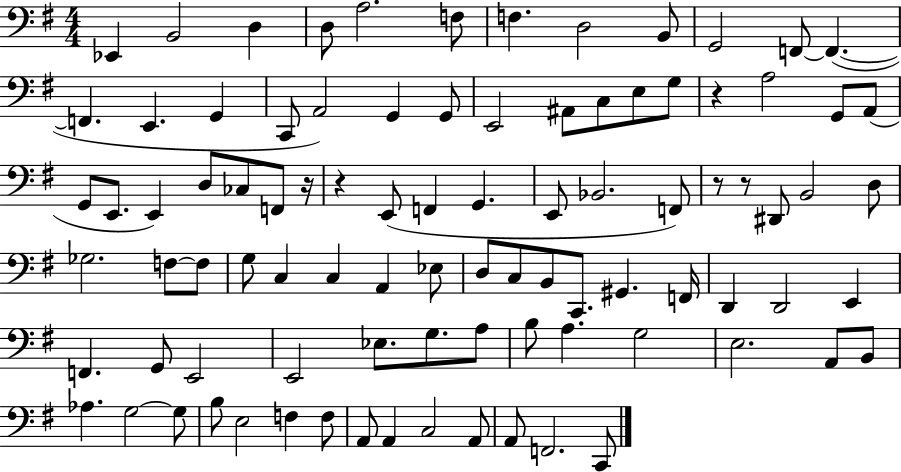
{
  \clef bass
  \numericTimeSignature
  \time 4/4
  \key g \major
  ees,4 b,2 d4 | d8 a2. f8 | f4. d2 b,8 | g,2 f,8~ f,4.~( | \break f,4. e,4. g,4 | c,8 a,2) g,4 g,8 | e,2 ais,8 c8 e8 g8 | r4 a2 g,8 a,8( | \break g,8 e,8. e,4) d8 ces8 f,8 r16 | r4 e,8( f,4 g,4. | e,8 bes,2. f,8) | r8 r8 dis,8 b,2 d8 | \break ges2. f8~ f8 | g8 c4 c4 a,4 ees8 | d8 c8 b,8 c,8. gis,4. f,16 | d,4 d,2 e,4 | \break f,4. g,8 e,2 | e,2 ees8. g8. a8 | b8 a4. g2 | e2. a,8 b,8 | \break aes4. g2~ g8 | b8 e2 f4 f8 | a,8 a,4 c2 a,8 | a,8 f,2. c,8 | \break \bar "|."
}